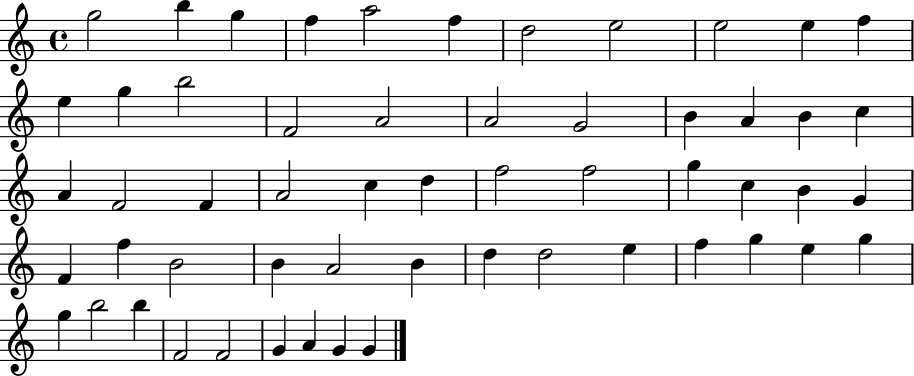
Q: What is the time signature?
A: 4/4